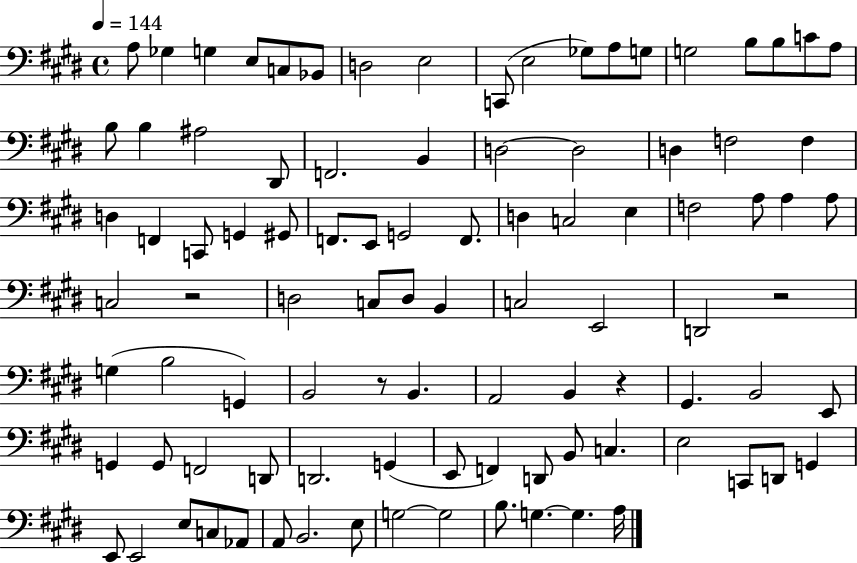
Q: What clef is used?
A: bass